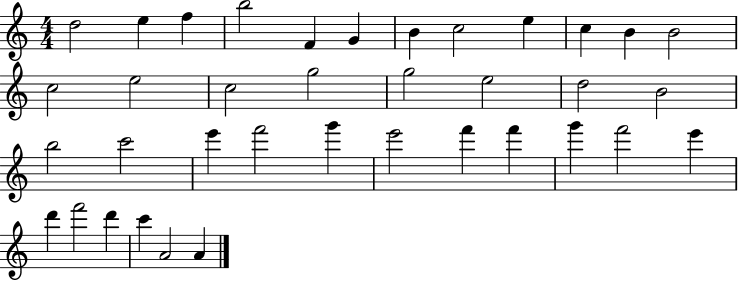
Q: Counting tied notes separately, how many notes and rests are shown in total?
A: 37